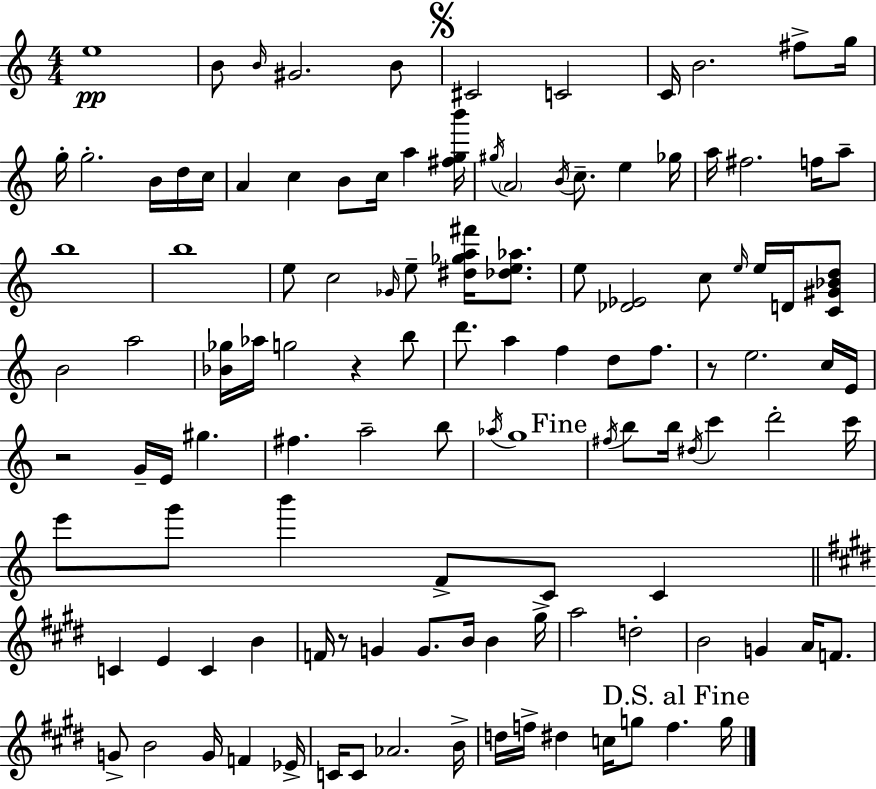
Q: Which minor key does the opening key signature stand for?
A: A minor